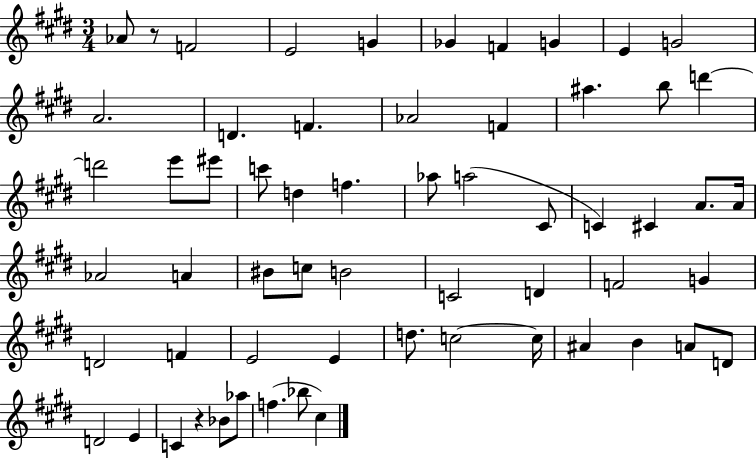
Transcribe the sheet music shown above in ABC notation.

X:1
T:
M:3/4
L:1/8
K:E
_A z =F4 | E4 =G2 | _G2 =F2 =G2 | E2 =G4 |
A6 | =D3 =F3 | _A4 =F2 | ^a3 b =d'2- |
=d'4 e' ^e' | =c' =d2 =f3 | _a (=a4 C | =C2) ^C2 A3/2 A/2 |
_A4 =A2 | ^B =c =B4 | =C4 =D2 | =F4 =G2 |
=D4 =F2 | E4 E2 | =d3/2 =c4- =c/2 | ^A2 B2 =A =D |
=D4 E2 | =C2 z2 _B _a | (=f3 _b c2) |]